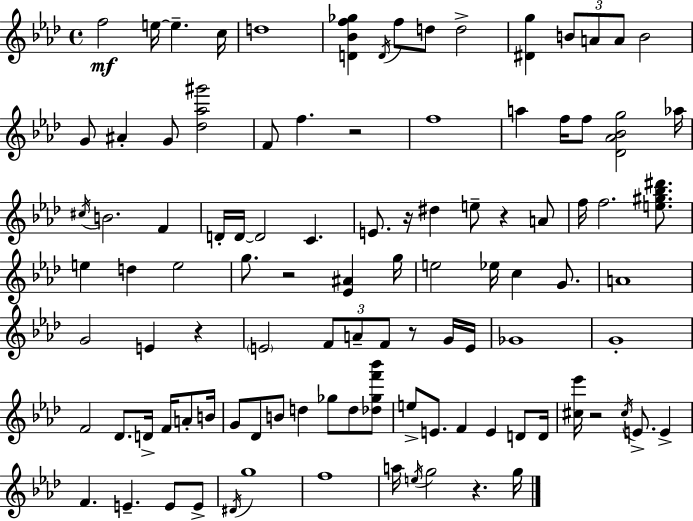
F5/h E5/s E5/q. C5/s D5/w [D4,Bb4,F5,Gb5]/q {D4/s} F5/e D5/e D5/h [D#4,G5]/q 3(B4/e A4/e A4/e) B4/h G4/e A#4/q G4/e [Db5,Ab5,G#6]/h F4/e F5/q. R/h F5/w A5/q F5/s F5/e [Db4,Ab4,Bb4,G5]/h Ab5/s {C#5/s} B4/h. F4/q D4/s D4/s D4/h C4/q. E4/e. R/s D#5/q E5/e R/q A4/e F5/s F5/h. [E5,G#5,Bb5,D#6]/e. E5/q D5/q E5/h G5/e. R/h [Eb4,A#4]/q G5/s E5/h Eb5/s C5/q G4/e. A4/w G4/h E4/q R/q E4/h 3(F4/e A4/e F4/e) R/e G4/s E4/s Gb4/w G4/w F4/h Db4/e. D4/s F4/s A4/e B4/s G4/e Db4/e B4/e D5/q Gb5/e D5/e [Db5,Gb5,F6,Bb6]/e E5/e E4/e. F4/q E4/q D4/e D4/s [C#5,Eb6]/s R/h {C#5/s} E4/e. E4/q F4/q. E4/q. E4/e E4/e {D#4/s} G5/w F5/w A5/s {E5/s} G5/h R/q. G5/s